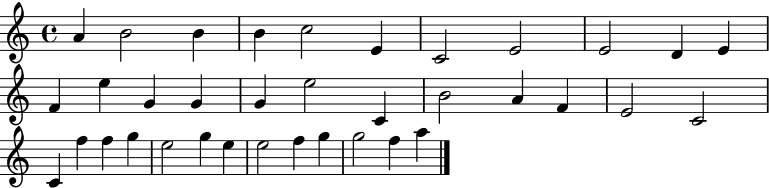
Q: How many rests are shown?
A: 0